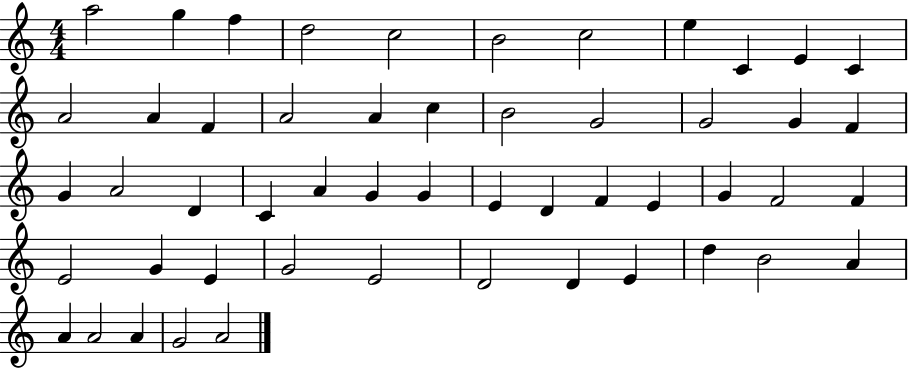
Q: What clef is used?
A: treble